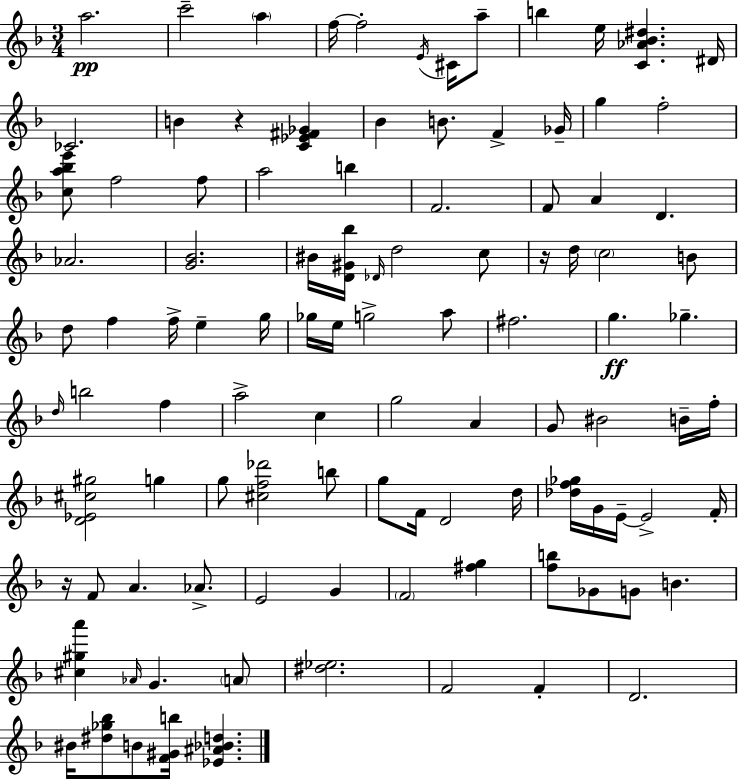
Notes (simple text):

A5/h. C6/h A5/q F5/s F5/h {E4/s} C#4/s A5/e B5/q E5/s [C4,Ab4,Bb4,D#5]/q. D#4/s Cb4/h. B4/q R/q [C4,Eb4,F#4,Gb4]/q Bb4/q B4/e. F4/q Gb4/s G5/q F5/h [C5,A5,Bb5,E6]/e F5/h F5/e A5/h B5/q F4/h. F4/e A4/q D4/q. Ab4/h. [G4,Bb4]/h. B#4/s [D4,G#4,Bb5]/s {Db4/s} D5/h C5/e R/s D5/s C5/h B4/e D5/e F5/q F5/s E5/q G5/s Gb5/s E5/s G5/h A5/e F#5/h. G5/q. Gb5/q. {D5/s} B5/h F5/q A5/h C5/q G5/h A4/q G4/e B#4/h B4/s F5/s [D4,Eb4,C#5,G#5]/h G5/q G5/e [C#5,F5,Db6]/h B5/e G5/e F4/s D4/h D5/s [Db5,F5,Gb5]/s G4/s E4/s E4/h F4/s R/s F4/e A4/q. Ab4/e. E4/h G4/q F4/h [F#5,G5]/q [F5,B5]/e Gb4/e G4/e B4/q. [C#5,G#5,A6]/q {Ab4/s} G4/q. A4/e [D#5,Eb5]/h. F4/h F4/q D4/h. B#4/s [D#5,Gb5,Bb5]/e B4/e [F4,G#4,B5]/s [Eb4,A#4,Bb4,D5]/q.